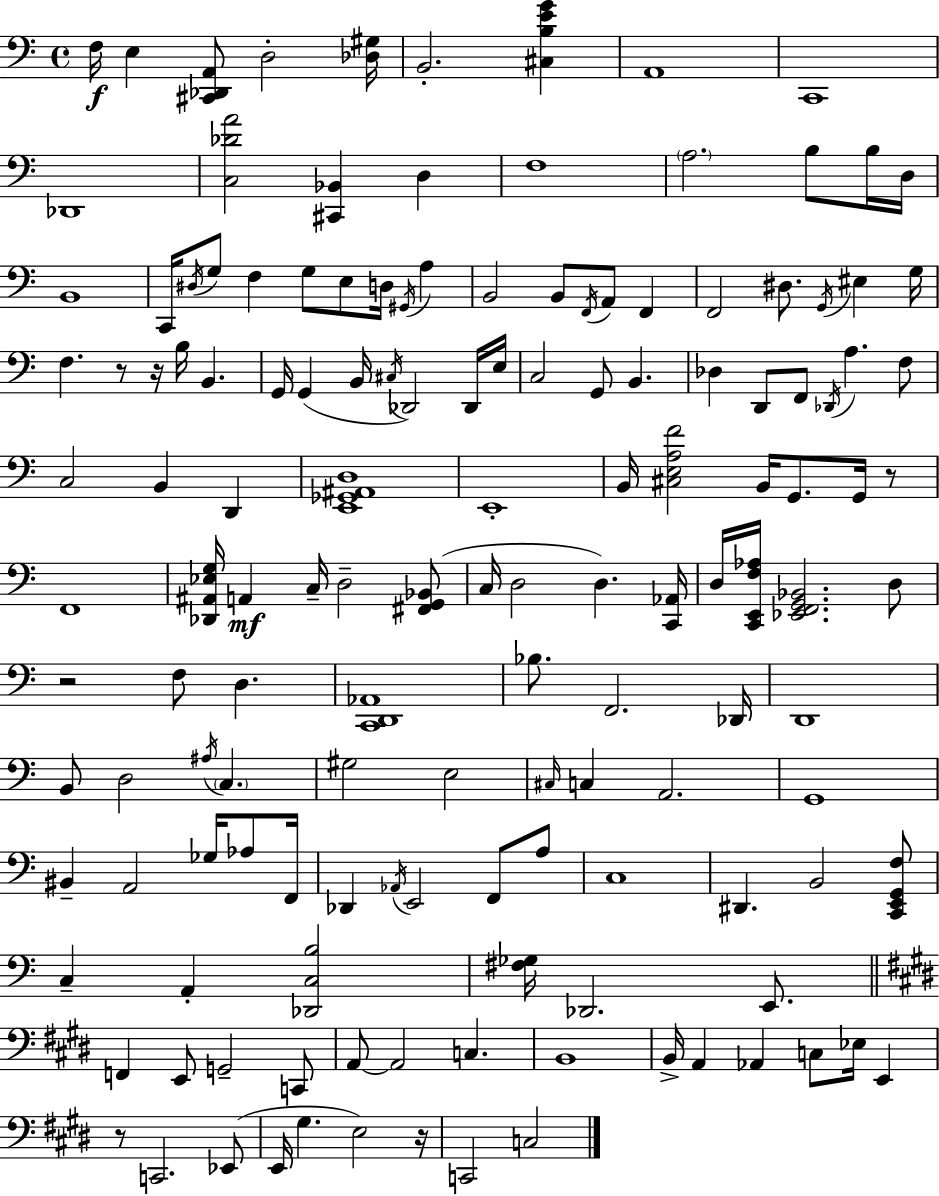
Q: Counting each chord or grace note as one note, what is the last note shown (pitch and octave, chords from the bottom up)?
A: C3